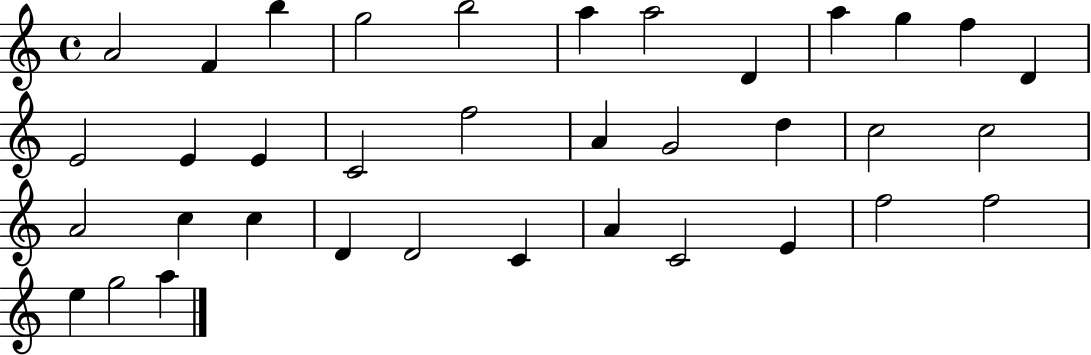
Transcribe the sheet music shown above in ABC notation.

X:1
T:
M:C
L:1/8
K:C
A4 F2 b2 | g4 b4 | a2 a4 D2 | a2 g2 f2 D2 |
E4 E2 E2 | C4 f4 | A2 G4 d2 | c4 c4 |
A4 c2 c2 | D2 D4 C2 | A2 C4 E2 | f4 f4 |
e2 g4 a2 |]